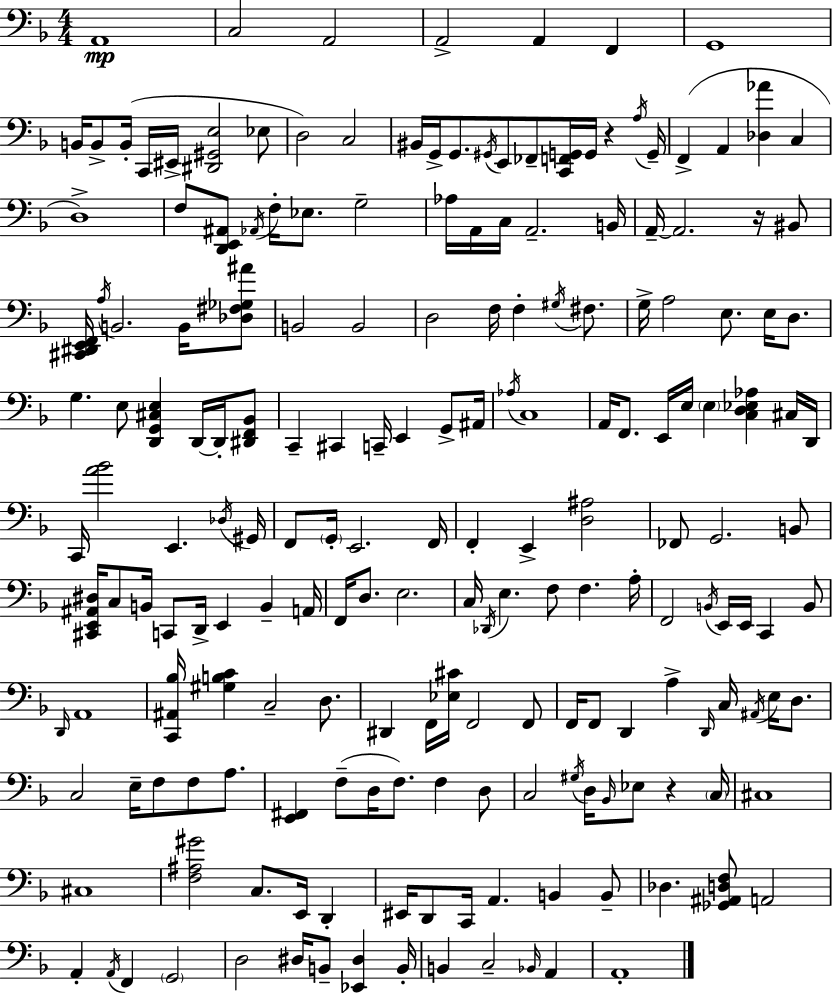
{
  \clef bass
  \numericTimeSignature
  \time 4/4
  \key d \minor
  a,1\mp | c2 a,2 | a,2-> a,4 f,4 | g,1 | \break b,16 b,8-> b,16-.( c,16 eis,16-> <dis, gis, e>2 ees8 | d2) c2 | bis,16 g,16-> g,8. \acciaccatura { gis,16 } e,8 fes,8-- <c, f, g,>16 g,16 r4 \acciaccatura { a16 } g,16-- | f,4->( a,4 <des aes'>4 c4 | \break d1->) | f8 <d, e, ais,>8 \acciaccatura { aes,16 } f16-. ees8. g2-- | aes16 a,16 c16 a,2.-- b,16 | a,16--~ a,2. r16 bis,8 | \break <cis, dis, e, f,>16 \acciaccatura { a16 } b,2. b,16 <des fis ges ais'>8 | b,2 b,2 | d2 f16 f4-. \acciaccatura { gis16 } fis8. | g16-> a2 e8. e16 d8. | \break g4. e8 <d, g, cis e>4 d,16~ d,16-. <dis, f, bes,>8 | c,4-- cis,4 c,16-- e,4 g,8-> ais,16 | \acciaccatura { aes16 } c1 | a,16 f,8. e,16 e16 \parenthesize e4 <c d ees aes>4 cis16 d,16 | \break c,16 <a' bes'>2 e,4. \acciaccatura { des16 } gis,16 | f,8 \parenthesize g,16-. e,2. f,16 | f,4-. e,4-> <d ais>2 | fes,8 g,2. b,8 | \break <cis, e, ais, dis>16 c8 b,16 c,8 d,16-> e,4 b,4-- a,16 | f,16 d8. e2. | c16 \acciaccatura { des,16 } e4. f8 f4. a16-. | f,2 \acciaccatura { b,16 } e,16 e,16 c,4 b,8 | \break \grace { d,16 } a,1 | <c, ais, bes>16 <gis b c'>4 c2-- d8. | dis,4 f,16 <ees cis'>16 f,2 f,8 | f,16 f,8 d,4 a4-> \grace { d,16 } c16 \acciaccatura { ais,16 } e16 d8. | \break c2 e16-- f8 f8 a8. | <e, fis,>4 f8--( d16 f8.) f4 d8 | c2 \acciaccatura { gis16 } d16 \grace { bes,16 } ees8 r4 \parenthesize c16 | cis1 | \break cis1 | <f ais gis'>2 c8. e,16 d,4-. | eis,16 d,8 c,16 a,4. b,4 b,8-- | des4. <ges, ais, d f>8 a,2 | \break a,4-. \acciaccatura { a,16 } f,4 \parenthesize g,2 | d2 dis16 b,8-- <ees, dis>4 b,16-. | b,4 c2-- \grace { bes,16 } a,4 | a,1-. | \break \bar "|."
}